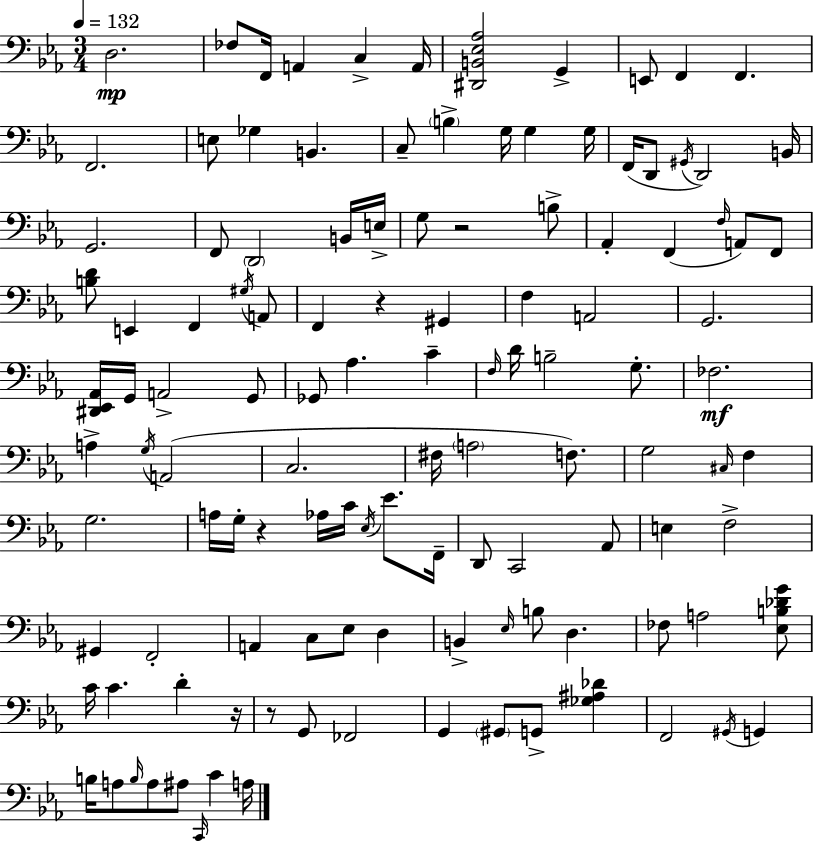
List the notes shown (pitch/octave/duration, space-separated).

D3/h. Fb3/e F2/s A2/q C3/q A2/s [D#2,B2,Eb3,Ab3]/h G2/q E2/e F2/q F2/q. F2/h. E3/e Gb3/q B2/q. C3/e B3/q G3/s G3/q G3/s F2/s D2/e {G#2/s} D2/h B2/s G2/h. F2/e D2/h B2/s E3/s G3/e R/h B3/e Ab2/q F2/q {F3/s} A2/e F2/e [B3,D4]/e E2/q F2/q {G#3/s} A2/e F2/q R/q G#2/q F3/q A2/h G2/h. [D#2,Eb2,Ab2]/s G2/s A2/h G2/e Gb2/e Ab3/q. C4/q {F3/s} D4/s B3/h G3/e. Fb3/h. A3/q {G3/s} A2/h C3/h. F#3/s A3/h F3/e. G3/h {C#3/s} F3/q G3/h. A3/s G3/s R/q Ab3/s C4/s {Eb3/s} Eb4/e. F2/s D2/e C2/h Ab2/e E3/q F3/h G#2/q F2/h A2/q C3/e Eb3/e D3/q B2/q {Eb3/s} B3/e D3/q. Fb3/e A3/h [Eb3,B3,Db4,G4]/e C4/s C4/q. D4/q R/s R/e G2/e Fb2/h G2/q G#2/e G2/e [Gb3,A#3,Db4]/q F2/h {G#2/s} G2/q B3/s A3/e {B3/s} A3/e A#3/e {C2/s} C4/q A3/s